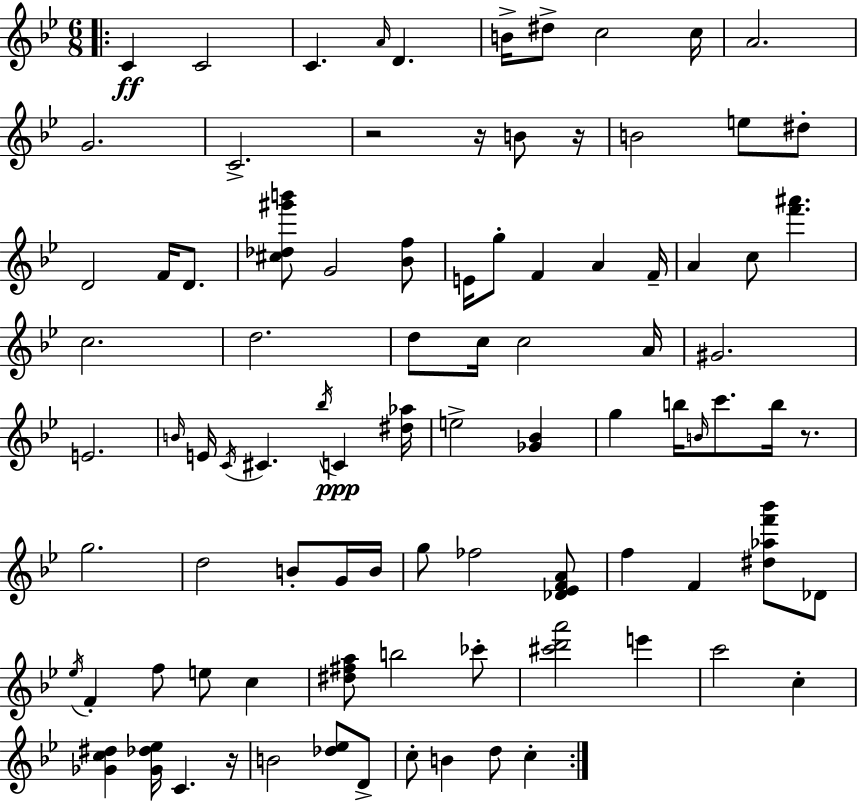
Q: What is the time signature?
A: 6/8